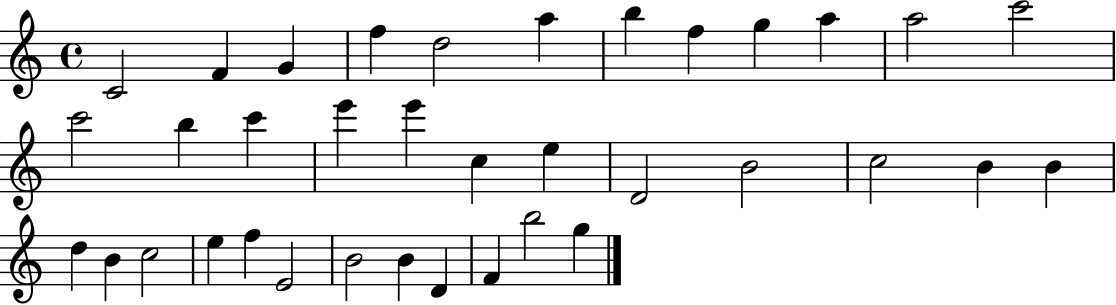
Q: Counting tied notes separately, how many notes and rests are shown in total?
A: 36